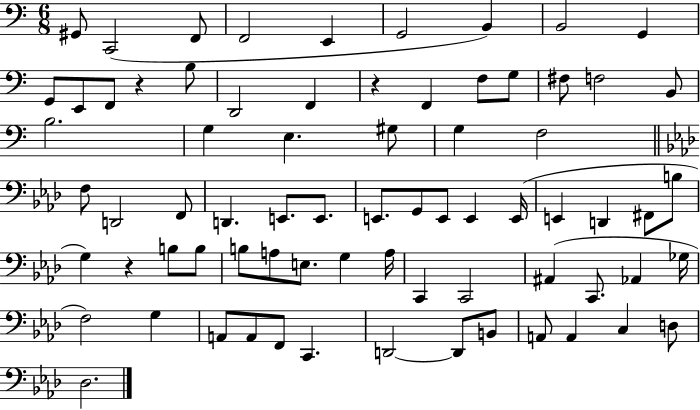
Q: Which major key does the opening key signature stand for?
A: C major